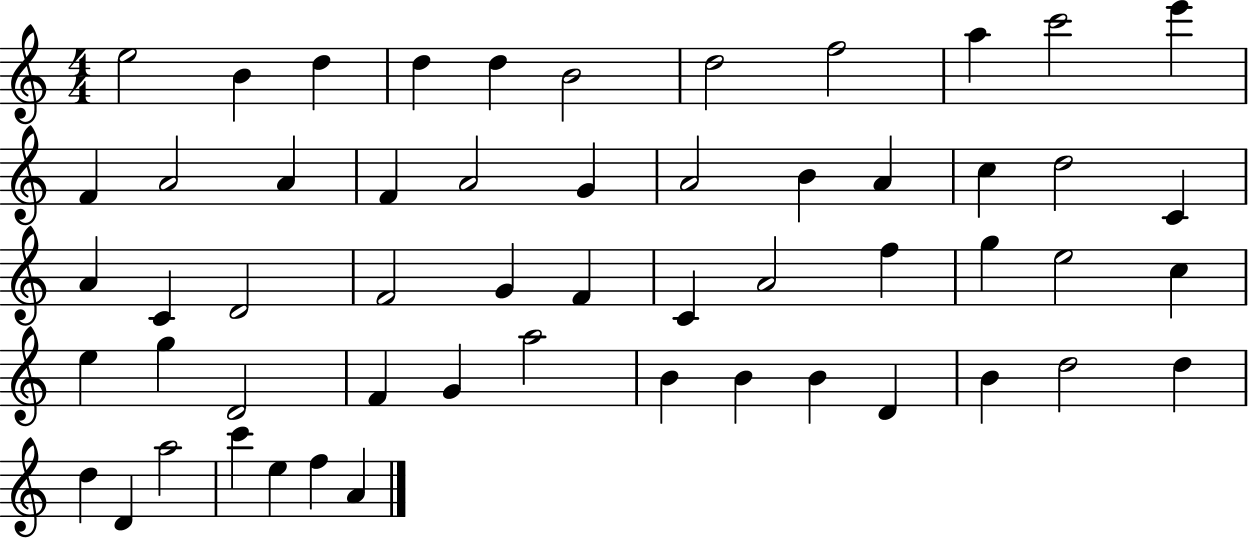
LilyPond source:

{
  \clef treble
  \numericTimeSignature
  \time 4/4
  \key c \major
  e''2 b'4 d''4 | d''4 d''4 b'2 | d''2 f''2 | a''4 c'''2 e'''4 | \break f'4 a'2 a'4 | f'4 a'2 g'4 | a'2 b'4 a'4 | c''4 d''2 c'4 | \break a'4 c'4 d'2 | f'2 g'4 f'4 | c'4 a'2 f''4 | g''4 e''2 c''4 | \break e''4 g''4 d'2 | f'4 g'4 a''2 | b'4 b'4 b'4 d'4 | b'4 d''2 d''4 | \break d''4 d'4 a''2 | c'''4 e''4 f''4 a'4 | \bar "|."
}